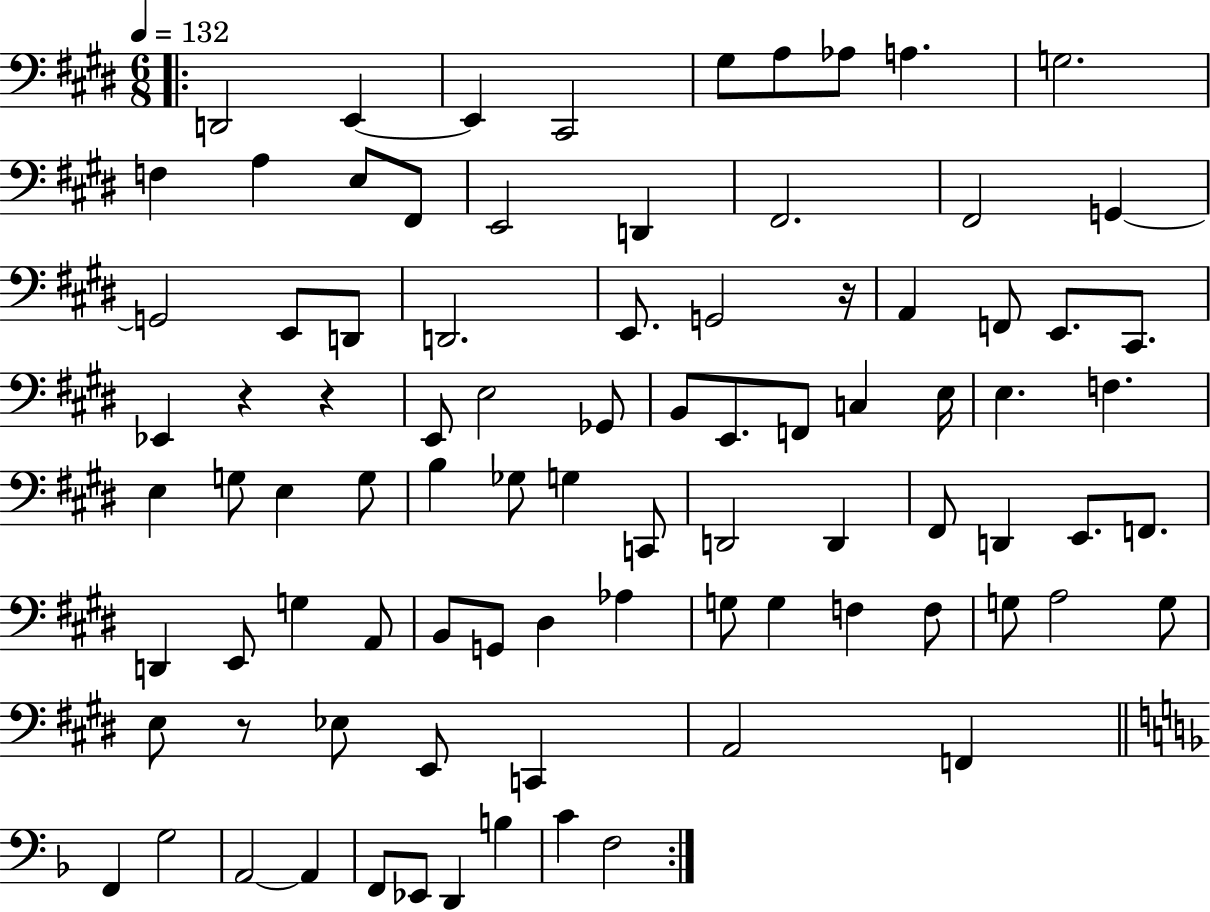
D2/h E2/q E2/q C#2/h G#3/e A3/e Ab3/e A3/q. G3/h. F3/q A3/q E3/e F#2/e E2/h D2/q F#2/h. F#2/h G2/q G2/h E2/e D2/e D2/h. E2/e. G2/h R/s A2/q F2/e E2/e. C#2/e. Eb2/q R/q R/q E2/e E3/h Gb2/e B2/e E2/e. F2/e C3/q E3/s E3/q. F3/q. E3/q G3/e E3/q G3/e B3/q Gb3/e G3/q C2/e D2/h D2/q F#2/e D2/q E2/e. F2/e. D2/q E2/e G3/q A2/e B2/e G2/e D#3/q Ab3/q G3/e G3/q F3/q F3/e G3/e A3/h G3/e E3/e R/e Eb3/e E2/e C2/q A2/h F2/q F2/q G3/h A2/h A2/q F2/e Eb2/e D2/q B3/q C4/q F3/h